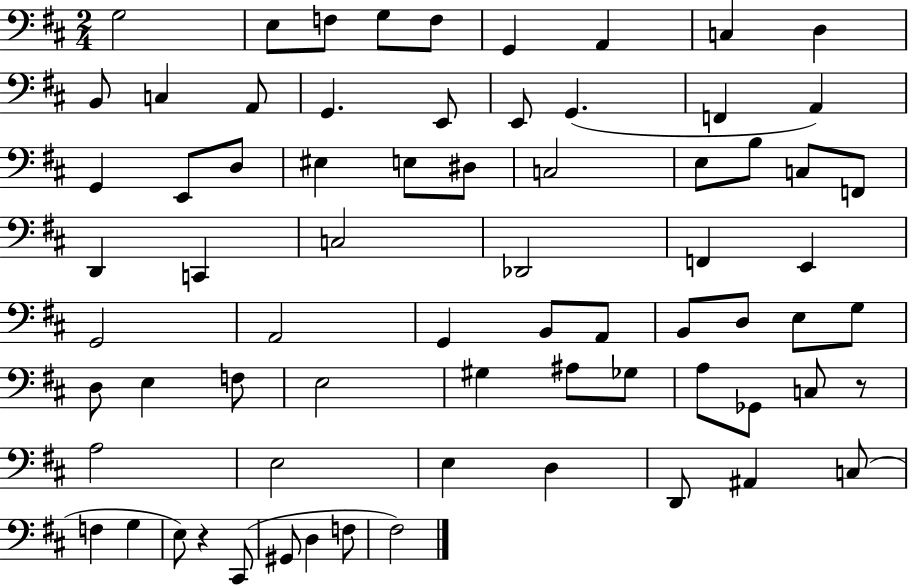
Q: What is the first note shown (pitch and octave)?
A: G3